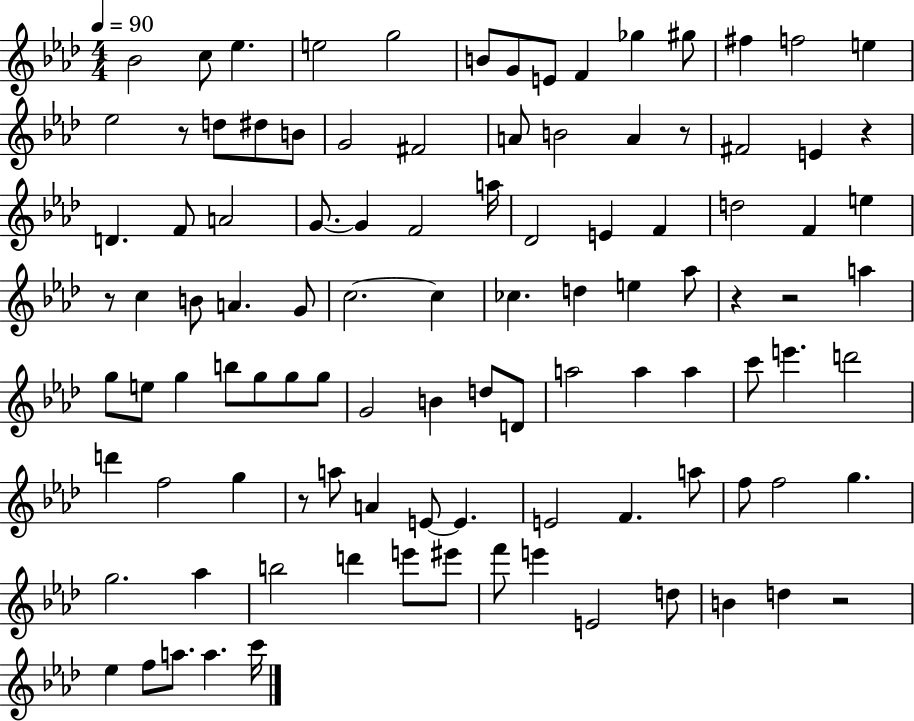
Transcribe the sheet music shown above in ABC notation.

X:1
T:
M:4/4
L:1/8
Q:1/4=90
K:Ab
B4 c e3 | =e4 g4 | =B G =E F2 _g2 ^g | ^f2 =f4 =e2 |
e4 z =d ^d =B | G4 ^F4 | =A =B4 =A2 z | ^F4 =E2 z2 |
=D3 F =A4 | G3/2- G2 F4 =a/2 | D4 =E2 F2 | =d4 F2 =e2 |
z c2 =B =A3 G | c6- c2 | _c3 =d2 =e2 a | z2 z4 =a2 |
g =e g2 =b g g g | G4 =B2 =d =D | =a4 =a2 =a2 | c' =e'3 =d'4 |
=d'2 f4 g2 | z =a =A2 =E- =E3 | =E4 F3 =a | f f4 g3 |
g6 a2 | =b4 =d'2 =e' ^e' | f' =e'2 =E4 =d | =B2 =d2 z4 |
e2 f =a3/2 =a3 c'/2 |]